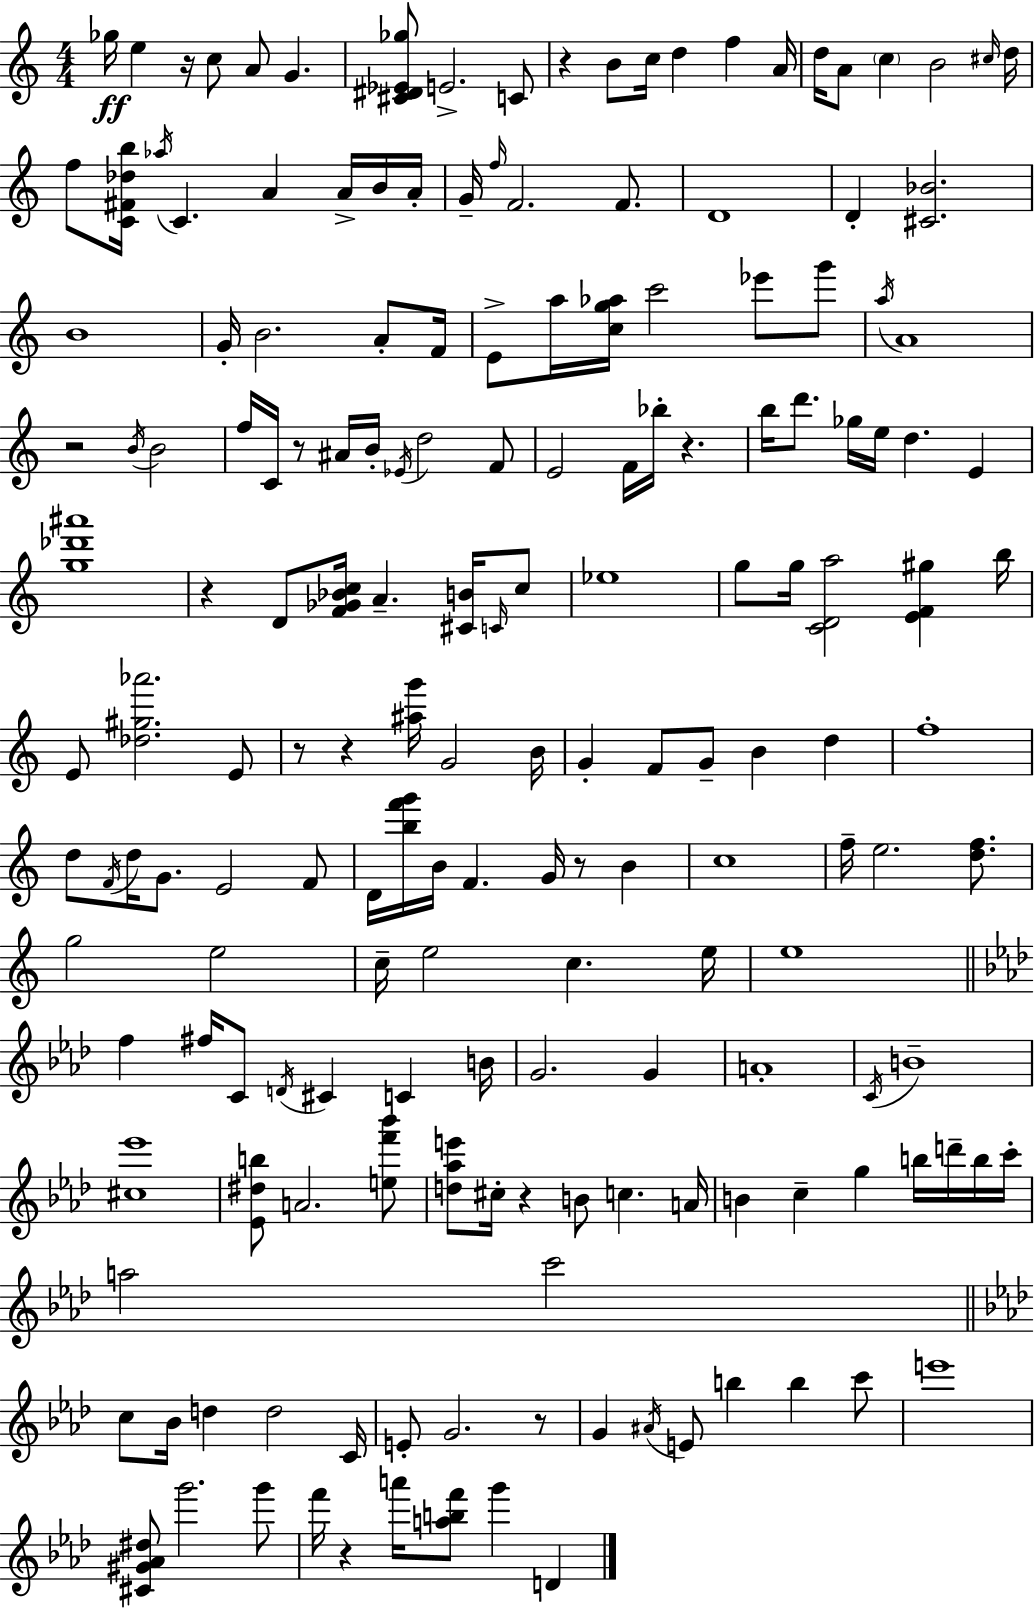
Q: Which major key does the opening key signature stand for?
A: C major